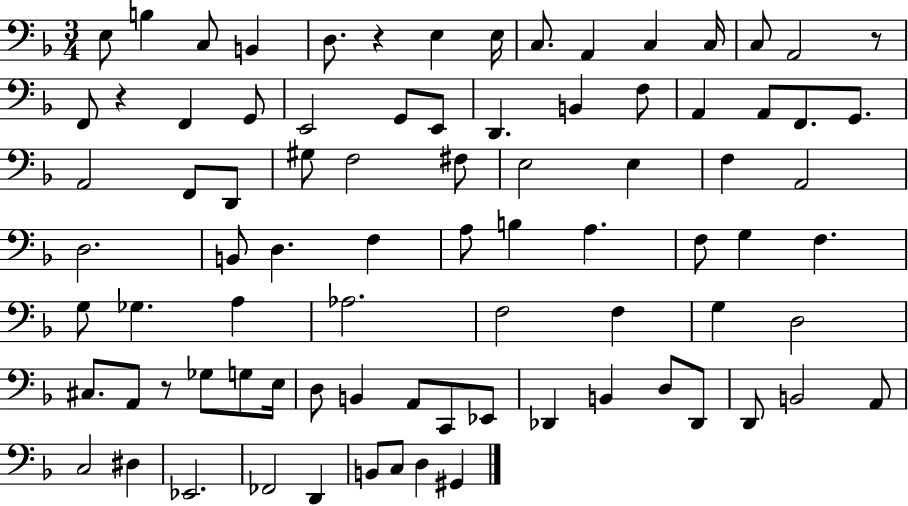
{
  \clef bass
  \numericTimeSignature
  \time 3/4
  \key f \major
  e8 b4 c8 b,4 | d8. r4 e4 e16 | c8. a,4 c4 c16 | c8 a,2 r8 | \break f,8 r4 f,4 g,8 | e,2 g,8 e,8 | d,4. b,4 f8 | a,4 a,8 f,8. g,8. | \break a,2 f,8 d,8 | gis8 f2 fis8 | e2 e4 | f4 a,2 | \break d2. | b,8 d4. f4 | a8 b4 a4. | f8 g4 f4. | \break g8 ges4. a4 | aes2. | f2 f4 | g4 d2 | \break cis8. a,8 r8 ges8 g8 e16 | d8 b,4 a,8 c,8 ees,8 | des,4 b,4 d8 des,8 | d,8 b,2 a,8 | \break c2 dis4 | ees,2. | fes,2 d,4 | b,8 c8 d4 gis,4 | \break \bar "|."
}